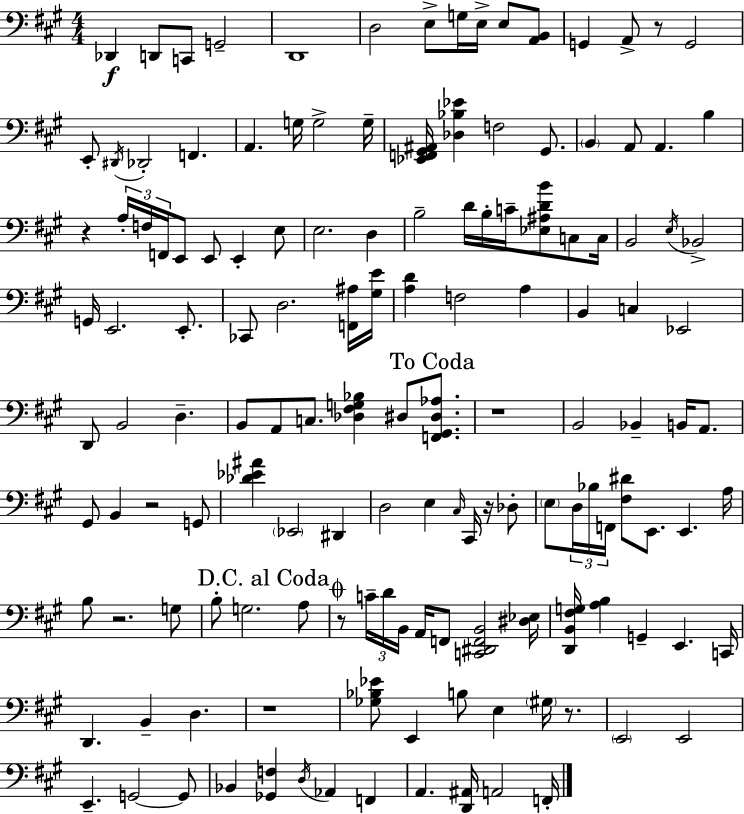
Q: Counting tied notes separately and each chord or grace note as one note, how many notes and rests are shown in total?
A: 142